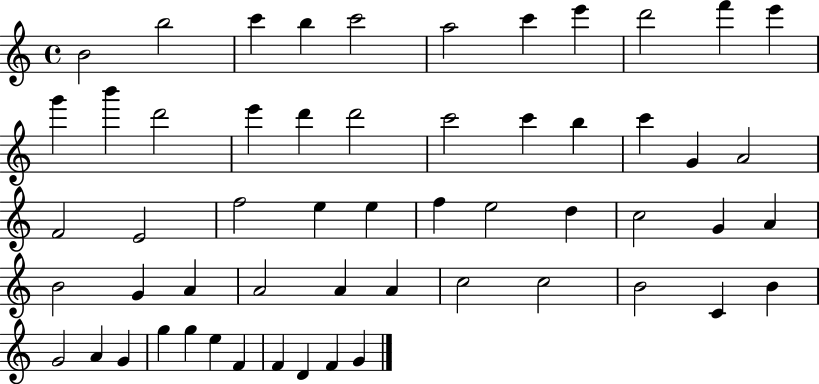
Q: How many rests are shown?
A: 0